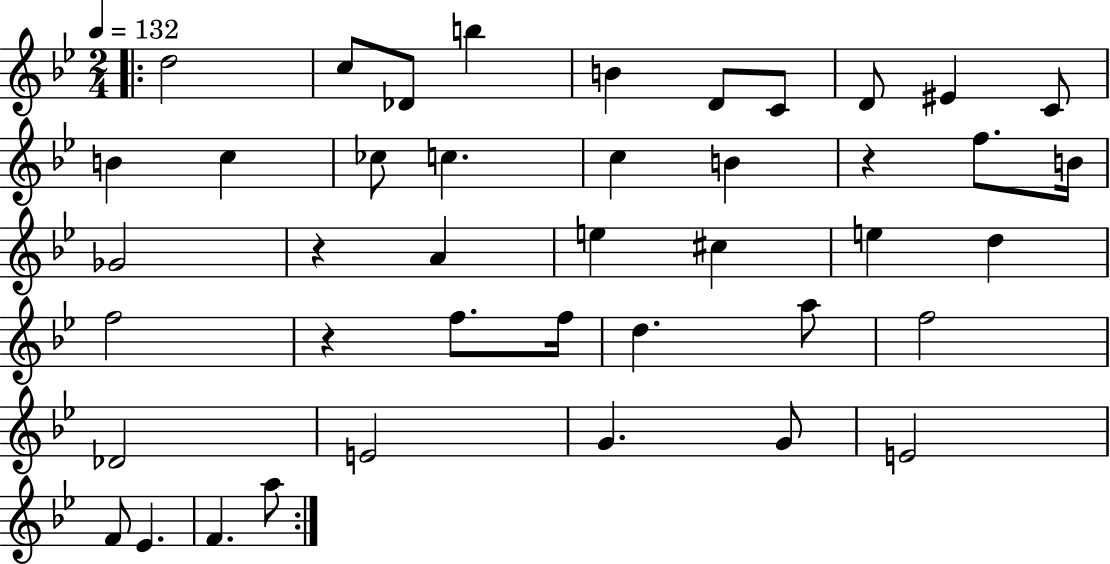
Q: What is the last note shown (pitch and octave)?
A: A5